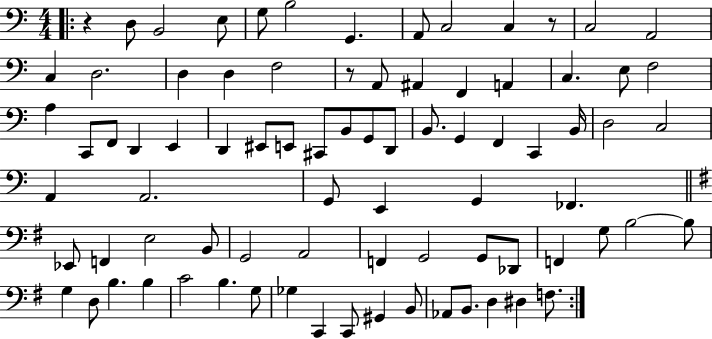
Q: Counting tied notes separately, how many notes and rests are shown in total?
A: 82